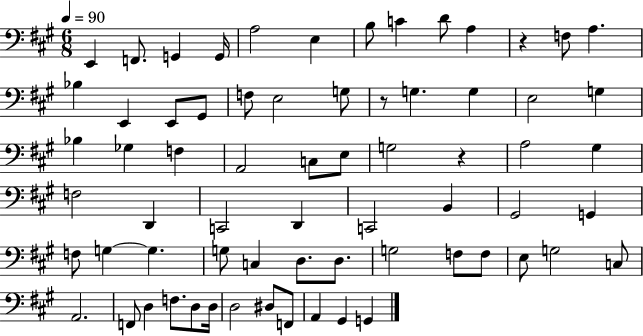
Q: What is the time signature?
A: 6/8